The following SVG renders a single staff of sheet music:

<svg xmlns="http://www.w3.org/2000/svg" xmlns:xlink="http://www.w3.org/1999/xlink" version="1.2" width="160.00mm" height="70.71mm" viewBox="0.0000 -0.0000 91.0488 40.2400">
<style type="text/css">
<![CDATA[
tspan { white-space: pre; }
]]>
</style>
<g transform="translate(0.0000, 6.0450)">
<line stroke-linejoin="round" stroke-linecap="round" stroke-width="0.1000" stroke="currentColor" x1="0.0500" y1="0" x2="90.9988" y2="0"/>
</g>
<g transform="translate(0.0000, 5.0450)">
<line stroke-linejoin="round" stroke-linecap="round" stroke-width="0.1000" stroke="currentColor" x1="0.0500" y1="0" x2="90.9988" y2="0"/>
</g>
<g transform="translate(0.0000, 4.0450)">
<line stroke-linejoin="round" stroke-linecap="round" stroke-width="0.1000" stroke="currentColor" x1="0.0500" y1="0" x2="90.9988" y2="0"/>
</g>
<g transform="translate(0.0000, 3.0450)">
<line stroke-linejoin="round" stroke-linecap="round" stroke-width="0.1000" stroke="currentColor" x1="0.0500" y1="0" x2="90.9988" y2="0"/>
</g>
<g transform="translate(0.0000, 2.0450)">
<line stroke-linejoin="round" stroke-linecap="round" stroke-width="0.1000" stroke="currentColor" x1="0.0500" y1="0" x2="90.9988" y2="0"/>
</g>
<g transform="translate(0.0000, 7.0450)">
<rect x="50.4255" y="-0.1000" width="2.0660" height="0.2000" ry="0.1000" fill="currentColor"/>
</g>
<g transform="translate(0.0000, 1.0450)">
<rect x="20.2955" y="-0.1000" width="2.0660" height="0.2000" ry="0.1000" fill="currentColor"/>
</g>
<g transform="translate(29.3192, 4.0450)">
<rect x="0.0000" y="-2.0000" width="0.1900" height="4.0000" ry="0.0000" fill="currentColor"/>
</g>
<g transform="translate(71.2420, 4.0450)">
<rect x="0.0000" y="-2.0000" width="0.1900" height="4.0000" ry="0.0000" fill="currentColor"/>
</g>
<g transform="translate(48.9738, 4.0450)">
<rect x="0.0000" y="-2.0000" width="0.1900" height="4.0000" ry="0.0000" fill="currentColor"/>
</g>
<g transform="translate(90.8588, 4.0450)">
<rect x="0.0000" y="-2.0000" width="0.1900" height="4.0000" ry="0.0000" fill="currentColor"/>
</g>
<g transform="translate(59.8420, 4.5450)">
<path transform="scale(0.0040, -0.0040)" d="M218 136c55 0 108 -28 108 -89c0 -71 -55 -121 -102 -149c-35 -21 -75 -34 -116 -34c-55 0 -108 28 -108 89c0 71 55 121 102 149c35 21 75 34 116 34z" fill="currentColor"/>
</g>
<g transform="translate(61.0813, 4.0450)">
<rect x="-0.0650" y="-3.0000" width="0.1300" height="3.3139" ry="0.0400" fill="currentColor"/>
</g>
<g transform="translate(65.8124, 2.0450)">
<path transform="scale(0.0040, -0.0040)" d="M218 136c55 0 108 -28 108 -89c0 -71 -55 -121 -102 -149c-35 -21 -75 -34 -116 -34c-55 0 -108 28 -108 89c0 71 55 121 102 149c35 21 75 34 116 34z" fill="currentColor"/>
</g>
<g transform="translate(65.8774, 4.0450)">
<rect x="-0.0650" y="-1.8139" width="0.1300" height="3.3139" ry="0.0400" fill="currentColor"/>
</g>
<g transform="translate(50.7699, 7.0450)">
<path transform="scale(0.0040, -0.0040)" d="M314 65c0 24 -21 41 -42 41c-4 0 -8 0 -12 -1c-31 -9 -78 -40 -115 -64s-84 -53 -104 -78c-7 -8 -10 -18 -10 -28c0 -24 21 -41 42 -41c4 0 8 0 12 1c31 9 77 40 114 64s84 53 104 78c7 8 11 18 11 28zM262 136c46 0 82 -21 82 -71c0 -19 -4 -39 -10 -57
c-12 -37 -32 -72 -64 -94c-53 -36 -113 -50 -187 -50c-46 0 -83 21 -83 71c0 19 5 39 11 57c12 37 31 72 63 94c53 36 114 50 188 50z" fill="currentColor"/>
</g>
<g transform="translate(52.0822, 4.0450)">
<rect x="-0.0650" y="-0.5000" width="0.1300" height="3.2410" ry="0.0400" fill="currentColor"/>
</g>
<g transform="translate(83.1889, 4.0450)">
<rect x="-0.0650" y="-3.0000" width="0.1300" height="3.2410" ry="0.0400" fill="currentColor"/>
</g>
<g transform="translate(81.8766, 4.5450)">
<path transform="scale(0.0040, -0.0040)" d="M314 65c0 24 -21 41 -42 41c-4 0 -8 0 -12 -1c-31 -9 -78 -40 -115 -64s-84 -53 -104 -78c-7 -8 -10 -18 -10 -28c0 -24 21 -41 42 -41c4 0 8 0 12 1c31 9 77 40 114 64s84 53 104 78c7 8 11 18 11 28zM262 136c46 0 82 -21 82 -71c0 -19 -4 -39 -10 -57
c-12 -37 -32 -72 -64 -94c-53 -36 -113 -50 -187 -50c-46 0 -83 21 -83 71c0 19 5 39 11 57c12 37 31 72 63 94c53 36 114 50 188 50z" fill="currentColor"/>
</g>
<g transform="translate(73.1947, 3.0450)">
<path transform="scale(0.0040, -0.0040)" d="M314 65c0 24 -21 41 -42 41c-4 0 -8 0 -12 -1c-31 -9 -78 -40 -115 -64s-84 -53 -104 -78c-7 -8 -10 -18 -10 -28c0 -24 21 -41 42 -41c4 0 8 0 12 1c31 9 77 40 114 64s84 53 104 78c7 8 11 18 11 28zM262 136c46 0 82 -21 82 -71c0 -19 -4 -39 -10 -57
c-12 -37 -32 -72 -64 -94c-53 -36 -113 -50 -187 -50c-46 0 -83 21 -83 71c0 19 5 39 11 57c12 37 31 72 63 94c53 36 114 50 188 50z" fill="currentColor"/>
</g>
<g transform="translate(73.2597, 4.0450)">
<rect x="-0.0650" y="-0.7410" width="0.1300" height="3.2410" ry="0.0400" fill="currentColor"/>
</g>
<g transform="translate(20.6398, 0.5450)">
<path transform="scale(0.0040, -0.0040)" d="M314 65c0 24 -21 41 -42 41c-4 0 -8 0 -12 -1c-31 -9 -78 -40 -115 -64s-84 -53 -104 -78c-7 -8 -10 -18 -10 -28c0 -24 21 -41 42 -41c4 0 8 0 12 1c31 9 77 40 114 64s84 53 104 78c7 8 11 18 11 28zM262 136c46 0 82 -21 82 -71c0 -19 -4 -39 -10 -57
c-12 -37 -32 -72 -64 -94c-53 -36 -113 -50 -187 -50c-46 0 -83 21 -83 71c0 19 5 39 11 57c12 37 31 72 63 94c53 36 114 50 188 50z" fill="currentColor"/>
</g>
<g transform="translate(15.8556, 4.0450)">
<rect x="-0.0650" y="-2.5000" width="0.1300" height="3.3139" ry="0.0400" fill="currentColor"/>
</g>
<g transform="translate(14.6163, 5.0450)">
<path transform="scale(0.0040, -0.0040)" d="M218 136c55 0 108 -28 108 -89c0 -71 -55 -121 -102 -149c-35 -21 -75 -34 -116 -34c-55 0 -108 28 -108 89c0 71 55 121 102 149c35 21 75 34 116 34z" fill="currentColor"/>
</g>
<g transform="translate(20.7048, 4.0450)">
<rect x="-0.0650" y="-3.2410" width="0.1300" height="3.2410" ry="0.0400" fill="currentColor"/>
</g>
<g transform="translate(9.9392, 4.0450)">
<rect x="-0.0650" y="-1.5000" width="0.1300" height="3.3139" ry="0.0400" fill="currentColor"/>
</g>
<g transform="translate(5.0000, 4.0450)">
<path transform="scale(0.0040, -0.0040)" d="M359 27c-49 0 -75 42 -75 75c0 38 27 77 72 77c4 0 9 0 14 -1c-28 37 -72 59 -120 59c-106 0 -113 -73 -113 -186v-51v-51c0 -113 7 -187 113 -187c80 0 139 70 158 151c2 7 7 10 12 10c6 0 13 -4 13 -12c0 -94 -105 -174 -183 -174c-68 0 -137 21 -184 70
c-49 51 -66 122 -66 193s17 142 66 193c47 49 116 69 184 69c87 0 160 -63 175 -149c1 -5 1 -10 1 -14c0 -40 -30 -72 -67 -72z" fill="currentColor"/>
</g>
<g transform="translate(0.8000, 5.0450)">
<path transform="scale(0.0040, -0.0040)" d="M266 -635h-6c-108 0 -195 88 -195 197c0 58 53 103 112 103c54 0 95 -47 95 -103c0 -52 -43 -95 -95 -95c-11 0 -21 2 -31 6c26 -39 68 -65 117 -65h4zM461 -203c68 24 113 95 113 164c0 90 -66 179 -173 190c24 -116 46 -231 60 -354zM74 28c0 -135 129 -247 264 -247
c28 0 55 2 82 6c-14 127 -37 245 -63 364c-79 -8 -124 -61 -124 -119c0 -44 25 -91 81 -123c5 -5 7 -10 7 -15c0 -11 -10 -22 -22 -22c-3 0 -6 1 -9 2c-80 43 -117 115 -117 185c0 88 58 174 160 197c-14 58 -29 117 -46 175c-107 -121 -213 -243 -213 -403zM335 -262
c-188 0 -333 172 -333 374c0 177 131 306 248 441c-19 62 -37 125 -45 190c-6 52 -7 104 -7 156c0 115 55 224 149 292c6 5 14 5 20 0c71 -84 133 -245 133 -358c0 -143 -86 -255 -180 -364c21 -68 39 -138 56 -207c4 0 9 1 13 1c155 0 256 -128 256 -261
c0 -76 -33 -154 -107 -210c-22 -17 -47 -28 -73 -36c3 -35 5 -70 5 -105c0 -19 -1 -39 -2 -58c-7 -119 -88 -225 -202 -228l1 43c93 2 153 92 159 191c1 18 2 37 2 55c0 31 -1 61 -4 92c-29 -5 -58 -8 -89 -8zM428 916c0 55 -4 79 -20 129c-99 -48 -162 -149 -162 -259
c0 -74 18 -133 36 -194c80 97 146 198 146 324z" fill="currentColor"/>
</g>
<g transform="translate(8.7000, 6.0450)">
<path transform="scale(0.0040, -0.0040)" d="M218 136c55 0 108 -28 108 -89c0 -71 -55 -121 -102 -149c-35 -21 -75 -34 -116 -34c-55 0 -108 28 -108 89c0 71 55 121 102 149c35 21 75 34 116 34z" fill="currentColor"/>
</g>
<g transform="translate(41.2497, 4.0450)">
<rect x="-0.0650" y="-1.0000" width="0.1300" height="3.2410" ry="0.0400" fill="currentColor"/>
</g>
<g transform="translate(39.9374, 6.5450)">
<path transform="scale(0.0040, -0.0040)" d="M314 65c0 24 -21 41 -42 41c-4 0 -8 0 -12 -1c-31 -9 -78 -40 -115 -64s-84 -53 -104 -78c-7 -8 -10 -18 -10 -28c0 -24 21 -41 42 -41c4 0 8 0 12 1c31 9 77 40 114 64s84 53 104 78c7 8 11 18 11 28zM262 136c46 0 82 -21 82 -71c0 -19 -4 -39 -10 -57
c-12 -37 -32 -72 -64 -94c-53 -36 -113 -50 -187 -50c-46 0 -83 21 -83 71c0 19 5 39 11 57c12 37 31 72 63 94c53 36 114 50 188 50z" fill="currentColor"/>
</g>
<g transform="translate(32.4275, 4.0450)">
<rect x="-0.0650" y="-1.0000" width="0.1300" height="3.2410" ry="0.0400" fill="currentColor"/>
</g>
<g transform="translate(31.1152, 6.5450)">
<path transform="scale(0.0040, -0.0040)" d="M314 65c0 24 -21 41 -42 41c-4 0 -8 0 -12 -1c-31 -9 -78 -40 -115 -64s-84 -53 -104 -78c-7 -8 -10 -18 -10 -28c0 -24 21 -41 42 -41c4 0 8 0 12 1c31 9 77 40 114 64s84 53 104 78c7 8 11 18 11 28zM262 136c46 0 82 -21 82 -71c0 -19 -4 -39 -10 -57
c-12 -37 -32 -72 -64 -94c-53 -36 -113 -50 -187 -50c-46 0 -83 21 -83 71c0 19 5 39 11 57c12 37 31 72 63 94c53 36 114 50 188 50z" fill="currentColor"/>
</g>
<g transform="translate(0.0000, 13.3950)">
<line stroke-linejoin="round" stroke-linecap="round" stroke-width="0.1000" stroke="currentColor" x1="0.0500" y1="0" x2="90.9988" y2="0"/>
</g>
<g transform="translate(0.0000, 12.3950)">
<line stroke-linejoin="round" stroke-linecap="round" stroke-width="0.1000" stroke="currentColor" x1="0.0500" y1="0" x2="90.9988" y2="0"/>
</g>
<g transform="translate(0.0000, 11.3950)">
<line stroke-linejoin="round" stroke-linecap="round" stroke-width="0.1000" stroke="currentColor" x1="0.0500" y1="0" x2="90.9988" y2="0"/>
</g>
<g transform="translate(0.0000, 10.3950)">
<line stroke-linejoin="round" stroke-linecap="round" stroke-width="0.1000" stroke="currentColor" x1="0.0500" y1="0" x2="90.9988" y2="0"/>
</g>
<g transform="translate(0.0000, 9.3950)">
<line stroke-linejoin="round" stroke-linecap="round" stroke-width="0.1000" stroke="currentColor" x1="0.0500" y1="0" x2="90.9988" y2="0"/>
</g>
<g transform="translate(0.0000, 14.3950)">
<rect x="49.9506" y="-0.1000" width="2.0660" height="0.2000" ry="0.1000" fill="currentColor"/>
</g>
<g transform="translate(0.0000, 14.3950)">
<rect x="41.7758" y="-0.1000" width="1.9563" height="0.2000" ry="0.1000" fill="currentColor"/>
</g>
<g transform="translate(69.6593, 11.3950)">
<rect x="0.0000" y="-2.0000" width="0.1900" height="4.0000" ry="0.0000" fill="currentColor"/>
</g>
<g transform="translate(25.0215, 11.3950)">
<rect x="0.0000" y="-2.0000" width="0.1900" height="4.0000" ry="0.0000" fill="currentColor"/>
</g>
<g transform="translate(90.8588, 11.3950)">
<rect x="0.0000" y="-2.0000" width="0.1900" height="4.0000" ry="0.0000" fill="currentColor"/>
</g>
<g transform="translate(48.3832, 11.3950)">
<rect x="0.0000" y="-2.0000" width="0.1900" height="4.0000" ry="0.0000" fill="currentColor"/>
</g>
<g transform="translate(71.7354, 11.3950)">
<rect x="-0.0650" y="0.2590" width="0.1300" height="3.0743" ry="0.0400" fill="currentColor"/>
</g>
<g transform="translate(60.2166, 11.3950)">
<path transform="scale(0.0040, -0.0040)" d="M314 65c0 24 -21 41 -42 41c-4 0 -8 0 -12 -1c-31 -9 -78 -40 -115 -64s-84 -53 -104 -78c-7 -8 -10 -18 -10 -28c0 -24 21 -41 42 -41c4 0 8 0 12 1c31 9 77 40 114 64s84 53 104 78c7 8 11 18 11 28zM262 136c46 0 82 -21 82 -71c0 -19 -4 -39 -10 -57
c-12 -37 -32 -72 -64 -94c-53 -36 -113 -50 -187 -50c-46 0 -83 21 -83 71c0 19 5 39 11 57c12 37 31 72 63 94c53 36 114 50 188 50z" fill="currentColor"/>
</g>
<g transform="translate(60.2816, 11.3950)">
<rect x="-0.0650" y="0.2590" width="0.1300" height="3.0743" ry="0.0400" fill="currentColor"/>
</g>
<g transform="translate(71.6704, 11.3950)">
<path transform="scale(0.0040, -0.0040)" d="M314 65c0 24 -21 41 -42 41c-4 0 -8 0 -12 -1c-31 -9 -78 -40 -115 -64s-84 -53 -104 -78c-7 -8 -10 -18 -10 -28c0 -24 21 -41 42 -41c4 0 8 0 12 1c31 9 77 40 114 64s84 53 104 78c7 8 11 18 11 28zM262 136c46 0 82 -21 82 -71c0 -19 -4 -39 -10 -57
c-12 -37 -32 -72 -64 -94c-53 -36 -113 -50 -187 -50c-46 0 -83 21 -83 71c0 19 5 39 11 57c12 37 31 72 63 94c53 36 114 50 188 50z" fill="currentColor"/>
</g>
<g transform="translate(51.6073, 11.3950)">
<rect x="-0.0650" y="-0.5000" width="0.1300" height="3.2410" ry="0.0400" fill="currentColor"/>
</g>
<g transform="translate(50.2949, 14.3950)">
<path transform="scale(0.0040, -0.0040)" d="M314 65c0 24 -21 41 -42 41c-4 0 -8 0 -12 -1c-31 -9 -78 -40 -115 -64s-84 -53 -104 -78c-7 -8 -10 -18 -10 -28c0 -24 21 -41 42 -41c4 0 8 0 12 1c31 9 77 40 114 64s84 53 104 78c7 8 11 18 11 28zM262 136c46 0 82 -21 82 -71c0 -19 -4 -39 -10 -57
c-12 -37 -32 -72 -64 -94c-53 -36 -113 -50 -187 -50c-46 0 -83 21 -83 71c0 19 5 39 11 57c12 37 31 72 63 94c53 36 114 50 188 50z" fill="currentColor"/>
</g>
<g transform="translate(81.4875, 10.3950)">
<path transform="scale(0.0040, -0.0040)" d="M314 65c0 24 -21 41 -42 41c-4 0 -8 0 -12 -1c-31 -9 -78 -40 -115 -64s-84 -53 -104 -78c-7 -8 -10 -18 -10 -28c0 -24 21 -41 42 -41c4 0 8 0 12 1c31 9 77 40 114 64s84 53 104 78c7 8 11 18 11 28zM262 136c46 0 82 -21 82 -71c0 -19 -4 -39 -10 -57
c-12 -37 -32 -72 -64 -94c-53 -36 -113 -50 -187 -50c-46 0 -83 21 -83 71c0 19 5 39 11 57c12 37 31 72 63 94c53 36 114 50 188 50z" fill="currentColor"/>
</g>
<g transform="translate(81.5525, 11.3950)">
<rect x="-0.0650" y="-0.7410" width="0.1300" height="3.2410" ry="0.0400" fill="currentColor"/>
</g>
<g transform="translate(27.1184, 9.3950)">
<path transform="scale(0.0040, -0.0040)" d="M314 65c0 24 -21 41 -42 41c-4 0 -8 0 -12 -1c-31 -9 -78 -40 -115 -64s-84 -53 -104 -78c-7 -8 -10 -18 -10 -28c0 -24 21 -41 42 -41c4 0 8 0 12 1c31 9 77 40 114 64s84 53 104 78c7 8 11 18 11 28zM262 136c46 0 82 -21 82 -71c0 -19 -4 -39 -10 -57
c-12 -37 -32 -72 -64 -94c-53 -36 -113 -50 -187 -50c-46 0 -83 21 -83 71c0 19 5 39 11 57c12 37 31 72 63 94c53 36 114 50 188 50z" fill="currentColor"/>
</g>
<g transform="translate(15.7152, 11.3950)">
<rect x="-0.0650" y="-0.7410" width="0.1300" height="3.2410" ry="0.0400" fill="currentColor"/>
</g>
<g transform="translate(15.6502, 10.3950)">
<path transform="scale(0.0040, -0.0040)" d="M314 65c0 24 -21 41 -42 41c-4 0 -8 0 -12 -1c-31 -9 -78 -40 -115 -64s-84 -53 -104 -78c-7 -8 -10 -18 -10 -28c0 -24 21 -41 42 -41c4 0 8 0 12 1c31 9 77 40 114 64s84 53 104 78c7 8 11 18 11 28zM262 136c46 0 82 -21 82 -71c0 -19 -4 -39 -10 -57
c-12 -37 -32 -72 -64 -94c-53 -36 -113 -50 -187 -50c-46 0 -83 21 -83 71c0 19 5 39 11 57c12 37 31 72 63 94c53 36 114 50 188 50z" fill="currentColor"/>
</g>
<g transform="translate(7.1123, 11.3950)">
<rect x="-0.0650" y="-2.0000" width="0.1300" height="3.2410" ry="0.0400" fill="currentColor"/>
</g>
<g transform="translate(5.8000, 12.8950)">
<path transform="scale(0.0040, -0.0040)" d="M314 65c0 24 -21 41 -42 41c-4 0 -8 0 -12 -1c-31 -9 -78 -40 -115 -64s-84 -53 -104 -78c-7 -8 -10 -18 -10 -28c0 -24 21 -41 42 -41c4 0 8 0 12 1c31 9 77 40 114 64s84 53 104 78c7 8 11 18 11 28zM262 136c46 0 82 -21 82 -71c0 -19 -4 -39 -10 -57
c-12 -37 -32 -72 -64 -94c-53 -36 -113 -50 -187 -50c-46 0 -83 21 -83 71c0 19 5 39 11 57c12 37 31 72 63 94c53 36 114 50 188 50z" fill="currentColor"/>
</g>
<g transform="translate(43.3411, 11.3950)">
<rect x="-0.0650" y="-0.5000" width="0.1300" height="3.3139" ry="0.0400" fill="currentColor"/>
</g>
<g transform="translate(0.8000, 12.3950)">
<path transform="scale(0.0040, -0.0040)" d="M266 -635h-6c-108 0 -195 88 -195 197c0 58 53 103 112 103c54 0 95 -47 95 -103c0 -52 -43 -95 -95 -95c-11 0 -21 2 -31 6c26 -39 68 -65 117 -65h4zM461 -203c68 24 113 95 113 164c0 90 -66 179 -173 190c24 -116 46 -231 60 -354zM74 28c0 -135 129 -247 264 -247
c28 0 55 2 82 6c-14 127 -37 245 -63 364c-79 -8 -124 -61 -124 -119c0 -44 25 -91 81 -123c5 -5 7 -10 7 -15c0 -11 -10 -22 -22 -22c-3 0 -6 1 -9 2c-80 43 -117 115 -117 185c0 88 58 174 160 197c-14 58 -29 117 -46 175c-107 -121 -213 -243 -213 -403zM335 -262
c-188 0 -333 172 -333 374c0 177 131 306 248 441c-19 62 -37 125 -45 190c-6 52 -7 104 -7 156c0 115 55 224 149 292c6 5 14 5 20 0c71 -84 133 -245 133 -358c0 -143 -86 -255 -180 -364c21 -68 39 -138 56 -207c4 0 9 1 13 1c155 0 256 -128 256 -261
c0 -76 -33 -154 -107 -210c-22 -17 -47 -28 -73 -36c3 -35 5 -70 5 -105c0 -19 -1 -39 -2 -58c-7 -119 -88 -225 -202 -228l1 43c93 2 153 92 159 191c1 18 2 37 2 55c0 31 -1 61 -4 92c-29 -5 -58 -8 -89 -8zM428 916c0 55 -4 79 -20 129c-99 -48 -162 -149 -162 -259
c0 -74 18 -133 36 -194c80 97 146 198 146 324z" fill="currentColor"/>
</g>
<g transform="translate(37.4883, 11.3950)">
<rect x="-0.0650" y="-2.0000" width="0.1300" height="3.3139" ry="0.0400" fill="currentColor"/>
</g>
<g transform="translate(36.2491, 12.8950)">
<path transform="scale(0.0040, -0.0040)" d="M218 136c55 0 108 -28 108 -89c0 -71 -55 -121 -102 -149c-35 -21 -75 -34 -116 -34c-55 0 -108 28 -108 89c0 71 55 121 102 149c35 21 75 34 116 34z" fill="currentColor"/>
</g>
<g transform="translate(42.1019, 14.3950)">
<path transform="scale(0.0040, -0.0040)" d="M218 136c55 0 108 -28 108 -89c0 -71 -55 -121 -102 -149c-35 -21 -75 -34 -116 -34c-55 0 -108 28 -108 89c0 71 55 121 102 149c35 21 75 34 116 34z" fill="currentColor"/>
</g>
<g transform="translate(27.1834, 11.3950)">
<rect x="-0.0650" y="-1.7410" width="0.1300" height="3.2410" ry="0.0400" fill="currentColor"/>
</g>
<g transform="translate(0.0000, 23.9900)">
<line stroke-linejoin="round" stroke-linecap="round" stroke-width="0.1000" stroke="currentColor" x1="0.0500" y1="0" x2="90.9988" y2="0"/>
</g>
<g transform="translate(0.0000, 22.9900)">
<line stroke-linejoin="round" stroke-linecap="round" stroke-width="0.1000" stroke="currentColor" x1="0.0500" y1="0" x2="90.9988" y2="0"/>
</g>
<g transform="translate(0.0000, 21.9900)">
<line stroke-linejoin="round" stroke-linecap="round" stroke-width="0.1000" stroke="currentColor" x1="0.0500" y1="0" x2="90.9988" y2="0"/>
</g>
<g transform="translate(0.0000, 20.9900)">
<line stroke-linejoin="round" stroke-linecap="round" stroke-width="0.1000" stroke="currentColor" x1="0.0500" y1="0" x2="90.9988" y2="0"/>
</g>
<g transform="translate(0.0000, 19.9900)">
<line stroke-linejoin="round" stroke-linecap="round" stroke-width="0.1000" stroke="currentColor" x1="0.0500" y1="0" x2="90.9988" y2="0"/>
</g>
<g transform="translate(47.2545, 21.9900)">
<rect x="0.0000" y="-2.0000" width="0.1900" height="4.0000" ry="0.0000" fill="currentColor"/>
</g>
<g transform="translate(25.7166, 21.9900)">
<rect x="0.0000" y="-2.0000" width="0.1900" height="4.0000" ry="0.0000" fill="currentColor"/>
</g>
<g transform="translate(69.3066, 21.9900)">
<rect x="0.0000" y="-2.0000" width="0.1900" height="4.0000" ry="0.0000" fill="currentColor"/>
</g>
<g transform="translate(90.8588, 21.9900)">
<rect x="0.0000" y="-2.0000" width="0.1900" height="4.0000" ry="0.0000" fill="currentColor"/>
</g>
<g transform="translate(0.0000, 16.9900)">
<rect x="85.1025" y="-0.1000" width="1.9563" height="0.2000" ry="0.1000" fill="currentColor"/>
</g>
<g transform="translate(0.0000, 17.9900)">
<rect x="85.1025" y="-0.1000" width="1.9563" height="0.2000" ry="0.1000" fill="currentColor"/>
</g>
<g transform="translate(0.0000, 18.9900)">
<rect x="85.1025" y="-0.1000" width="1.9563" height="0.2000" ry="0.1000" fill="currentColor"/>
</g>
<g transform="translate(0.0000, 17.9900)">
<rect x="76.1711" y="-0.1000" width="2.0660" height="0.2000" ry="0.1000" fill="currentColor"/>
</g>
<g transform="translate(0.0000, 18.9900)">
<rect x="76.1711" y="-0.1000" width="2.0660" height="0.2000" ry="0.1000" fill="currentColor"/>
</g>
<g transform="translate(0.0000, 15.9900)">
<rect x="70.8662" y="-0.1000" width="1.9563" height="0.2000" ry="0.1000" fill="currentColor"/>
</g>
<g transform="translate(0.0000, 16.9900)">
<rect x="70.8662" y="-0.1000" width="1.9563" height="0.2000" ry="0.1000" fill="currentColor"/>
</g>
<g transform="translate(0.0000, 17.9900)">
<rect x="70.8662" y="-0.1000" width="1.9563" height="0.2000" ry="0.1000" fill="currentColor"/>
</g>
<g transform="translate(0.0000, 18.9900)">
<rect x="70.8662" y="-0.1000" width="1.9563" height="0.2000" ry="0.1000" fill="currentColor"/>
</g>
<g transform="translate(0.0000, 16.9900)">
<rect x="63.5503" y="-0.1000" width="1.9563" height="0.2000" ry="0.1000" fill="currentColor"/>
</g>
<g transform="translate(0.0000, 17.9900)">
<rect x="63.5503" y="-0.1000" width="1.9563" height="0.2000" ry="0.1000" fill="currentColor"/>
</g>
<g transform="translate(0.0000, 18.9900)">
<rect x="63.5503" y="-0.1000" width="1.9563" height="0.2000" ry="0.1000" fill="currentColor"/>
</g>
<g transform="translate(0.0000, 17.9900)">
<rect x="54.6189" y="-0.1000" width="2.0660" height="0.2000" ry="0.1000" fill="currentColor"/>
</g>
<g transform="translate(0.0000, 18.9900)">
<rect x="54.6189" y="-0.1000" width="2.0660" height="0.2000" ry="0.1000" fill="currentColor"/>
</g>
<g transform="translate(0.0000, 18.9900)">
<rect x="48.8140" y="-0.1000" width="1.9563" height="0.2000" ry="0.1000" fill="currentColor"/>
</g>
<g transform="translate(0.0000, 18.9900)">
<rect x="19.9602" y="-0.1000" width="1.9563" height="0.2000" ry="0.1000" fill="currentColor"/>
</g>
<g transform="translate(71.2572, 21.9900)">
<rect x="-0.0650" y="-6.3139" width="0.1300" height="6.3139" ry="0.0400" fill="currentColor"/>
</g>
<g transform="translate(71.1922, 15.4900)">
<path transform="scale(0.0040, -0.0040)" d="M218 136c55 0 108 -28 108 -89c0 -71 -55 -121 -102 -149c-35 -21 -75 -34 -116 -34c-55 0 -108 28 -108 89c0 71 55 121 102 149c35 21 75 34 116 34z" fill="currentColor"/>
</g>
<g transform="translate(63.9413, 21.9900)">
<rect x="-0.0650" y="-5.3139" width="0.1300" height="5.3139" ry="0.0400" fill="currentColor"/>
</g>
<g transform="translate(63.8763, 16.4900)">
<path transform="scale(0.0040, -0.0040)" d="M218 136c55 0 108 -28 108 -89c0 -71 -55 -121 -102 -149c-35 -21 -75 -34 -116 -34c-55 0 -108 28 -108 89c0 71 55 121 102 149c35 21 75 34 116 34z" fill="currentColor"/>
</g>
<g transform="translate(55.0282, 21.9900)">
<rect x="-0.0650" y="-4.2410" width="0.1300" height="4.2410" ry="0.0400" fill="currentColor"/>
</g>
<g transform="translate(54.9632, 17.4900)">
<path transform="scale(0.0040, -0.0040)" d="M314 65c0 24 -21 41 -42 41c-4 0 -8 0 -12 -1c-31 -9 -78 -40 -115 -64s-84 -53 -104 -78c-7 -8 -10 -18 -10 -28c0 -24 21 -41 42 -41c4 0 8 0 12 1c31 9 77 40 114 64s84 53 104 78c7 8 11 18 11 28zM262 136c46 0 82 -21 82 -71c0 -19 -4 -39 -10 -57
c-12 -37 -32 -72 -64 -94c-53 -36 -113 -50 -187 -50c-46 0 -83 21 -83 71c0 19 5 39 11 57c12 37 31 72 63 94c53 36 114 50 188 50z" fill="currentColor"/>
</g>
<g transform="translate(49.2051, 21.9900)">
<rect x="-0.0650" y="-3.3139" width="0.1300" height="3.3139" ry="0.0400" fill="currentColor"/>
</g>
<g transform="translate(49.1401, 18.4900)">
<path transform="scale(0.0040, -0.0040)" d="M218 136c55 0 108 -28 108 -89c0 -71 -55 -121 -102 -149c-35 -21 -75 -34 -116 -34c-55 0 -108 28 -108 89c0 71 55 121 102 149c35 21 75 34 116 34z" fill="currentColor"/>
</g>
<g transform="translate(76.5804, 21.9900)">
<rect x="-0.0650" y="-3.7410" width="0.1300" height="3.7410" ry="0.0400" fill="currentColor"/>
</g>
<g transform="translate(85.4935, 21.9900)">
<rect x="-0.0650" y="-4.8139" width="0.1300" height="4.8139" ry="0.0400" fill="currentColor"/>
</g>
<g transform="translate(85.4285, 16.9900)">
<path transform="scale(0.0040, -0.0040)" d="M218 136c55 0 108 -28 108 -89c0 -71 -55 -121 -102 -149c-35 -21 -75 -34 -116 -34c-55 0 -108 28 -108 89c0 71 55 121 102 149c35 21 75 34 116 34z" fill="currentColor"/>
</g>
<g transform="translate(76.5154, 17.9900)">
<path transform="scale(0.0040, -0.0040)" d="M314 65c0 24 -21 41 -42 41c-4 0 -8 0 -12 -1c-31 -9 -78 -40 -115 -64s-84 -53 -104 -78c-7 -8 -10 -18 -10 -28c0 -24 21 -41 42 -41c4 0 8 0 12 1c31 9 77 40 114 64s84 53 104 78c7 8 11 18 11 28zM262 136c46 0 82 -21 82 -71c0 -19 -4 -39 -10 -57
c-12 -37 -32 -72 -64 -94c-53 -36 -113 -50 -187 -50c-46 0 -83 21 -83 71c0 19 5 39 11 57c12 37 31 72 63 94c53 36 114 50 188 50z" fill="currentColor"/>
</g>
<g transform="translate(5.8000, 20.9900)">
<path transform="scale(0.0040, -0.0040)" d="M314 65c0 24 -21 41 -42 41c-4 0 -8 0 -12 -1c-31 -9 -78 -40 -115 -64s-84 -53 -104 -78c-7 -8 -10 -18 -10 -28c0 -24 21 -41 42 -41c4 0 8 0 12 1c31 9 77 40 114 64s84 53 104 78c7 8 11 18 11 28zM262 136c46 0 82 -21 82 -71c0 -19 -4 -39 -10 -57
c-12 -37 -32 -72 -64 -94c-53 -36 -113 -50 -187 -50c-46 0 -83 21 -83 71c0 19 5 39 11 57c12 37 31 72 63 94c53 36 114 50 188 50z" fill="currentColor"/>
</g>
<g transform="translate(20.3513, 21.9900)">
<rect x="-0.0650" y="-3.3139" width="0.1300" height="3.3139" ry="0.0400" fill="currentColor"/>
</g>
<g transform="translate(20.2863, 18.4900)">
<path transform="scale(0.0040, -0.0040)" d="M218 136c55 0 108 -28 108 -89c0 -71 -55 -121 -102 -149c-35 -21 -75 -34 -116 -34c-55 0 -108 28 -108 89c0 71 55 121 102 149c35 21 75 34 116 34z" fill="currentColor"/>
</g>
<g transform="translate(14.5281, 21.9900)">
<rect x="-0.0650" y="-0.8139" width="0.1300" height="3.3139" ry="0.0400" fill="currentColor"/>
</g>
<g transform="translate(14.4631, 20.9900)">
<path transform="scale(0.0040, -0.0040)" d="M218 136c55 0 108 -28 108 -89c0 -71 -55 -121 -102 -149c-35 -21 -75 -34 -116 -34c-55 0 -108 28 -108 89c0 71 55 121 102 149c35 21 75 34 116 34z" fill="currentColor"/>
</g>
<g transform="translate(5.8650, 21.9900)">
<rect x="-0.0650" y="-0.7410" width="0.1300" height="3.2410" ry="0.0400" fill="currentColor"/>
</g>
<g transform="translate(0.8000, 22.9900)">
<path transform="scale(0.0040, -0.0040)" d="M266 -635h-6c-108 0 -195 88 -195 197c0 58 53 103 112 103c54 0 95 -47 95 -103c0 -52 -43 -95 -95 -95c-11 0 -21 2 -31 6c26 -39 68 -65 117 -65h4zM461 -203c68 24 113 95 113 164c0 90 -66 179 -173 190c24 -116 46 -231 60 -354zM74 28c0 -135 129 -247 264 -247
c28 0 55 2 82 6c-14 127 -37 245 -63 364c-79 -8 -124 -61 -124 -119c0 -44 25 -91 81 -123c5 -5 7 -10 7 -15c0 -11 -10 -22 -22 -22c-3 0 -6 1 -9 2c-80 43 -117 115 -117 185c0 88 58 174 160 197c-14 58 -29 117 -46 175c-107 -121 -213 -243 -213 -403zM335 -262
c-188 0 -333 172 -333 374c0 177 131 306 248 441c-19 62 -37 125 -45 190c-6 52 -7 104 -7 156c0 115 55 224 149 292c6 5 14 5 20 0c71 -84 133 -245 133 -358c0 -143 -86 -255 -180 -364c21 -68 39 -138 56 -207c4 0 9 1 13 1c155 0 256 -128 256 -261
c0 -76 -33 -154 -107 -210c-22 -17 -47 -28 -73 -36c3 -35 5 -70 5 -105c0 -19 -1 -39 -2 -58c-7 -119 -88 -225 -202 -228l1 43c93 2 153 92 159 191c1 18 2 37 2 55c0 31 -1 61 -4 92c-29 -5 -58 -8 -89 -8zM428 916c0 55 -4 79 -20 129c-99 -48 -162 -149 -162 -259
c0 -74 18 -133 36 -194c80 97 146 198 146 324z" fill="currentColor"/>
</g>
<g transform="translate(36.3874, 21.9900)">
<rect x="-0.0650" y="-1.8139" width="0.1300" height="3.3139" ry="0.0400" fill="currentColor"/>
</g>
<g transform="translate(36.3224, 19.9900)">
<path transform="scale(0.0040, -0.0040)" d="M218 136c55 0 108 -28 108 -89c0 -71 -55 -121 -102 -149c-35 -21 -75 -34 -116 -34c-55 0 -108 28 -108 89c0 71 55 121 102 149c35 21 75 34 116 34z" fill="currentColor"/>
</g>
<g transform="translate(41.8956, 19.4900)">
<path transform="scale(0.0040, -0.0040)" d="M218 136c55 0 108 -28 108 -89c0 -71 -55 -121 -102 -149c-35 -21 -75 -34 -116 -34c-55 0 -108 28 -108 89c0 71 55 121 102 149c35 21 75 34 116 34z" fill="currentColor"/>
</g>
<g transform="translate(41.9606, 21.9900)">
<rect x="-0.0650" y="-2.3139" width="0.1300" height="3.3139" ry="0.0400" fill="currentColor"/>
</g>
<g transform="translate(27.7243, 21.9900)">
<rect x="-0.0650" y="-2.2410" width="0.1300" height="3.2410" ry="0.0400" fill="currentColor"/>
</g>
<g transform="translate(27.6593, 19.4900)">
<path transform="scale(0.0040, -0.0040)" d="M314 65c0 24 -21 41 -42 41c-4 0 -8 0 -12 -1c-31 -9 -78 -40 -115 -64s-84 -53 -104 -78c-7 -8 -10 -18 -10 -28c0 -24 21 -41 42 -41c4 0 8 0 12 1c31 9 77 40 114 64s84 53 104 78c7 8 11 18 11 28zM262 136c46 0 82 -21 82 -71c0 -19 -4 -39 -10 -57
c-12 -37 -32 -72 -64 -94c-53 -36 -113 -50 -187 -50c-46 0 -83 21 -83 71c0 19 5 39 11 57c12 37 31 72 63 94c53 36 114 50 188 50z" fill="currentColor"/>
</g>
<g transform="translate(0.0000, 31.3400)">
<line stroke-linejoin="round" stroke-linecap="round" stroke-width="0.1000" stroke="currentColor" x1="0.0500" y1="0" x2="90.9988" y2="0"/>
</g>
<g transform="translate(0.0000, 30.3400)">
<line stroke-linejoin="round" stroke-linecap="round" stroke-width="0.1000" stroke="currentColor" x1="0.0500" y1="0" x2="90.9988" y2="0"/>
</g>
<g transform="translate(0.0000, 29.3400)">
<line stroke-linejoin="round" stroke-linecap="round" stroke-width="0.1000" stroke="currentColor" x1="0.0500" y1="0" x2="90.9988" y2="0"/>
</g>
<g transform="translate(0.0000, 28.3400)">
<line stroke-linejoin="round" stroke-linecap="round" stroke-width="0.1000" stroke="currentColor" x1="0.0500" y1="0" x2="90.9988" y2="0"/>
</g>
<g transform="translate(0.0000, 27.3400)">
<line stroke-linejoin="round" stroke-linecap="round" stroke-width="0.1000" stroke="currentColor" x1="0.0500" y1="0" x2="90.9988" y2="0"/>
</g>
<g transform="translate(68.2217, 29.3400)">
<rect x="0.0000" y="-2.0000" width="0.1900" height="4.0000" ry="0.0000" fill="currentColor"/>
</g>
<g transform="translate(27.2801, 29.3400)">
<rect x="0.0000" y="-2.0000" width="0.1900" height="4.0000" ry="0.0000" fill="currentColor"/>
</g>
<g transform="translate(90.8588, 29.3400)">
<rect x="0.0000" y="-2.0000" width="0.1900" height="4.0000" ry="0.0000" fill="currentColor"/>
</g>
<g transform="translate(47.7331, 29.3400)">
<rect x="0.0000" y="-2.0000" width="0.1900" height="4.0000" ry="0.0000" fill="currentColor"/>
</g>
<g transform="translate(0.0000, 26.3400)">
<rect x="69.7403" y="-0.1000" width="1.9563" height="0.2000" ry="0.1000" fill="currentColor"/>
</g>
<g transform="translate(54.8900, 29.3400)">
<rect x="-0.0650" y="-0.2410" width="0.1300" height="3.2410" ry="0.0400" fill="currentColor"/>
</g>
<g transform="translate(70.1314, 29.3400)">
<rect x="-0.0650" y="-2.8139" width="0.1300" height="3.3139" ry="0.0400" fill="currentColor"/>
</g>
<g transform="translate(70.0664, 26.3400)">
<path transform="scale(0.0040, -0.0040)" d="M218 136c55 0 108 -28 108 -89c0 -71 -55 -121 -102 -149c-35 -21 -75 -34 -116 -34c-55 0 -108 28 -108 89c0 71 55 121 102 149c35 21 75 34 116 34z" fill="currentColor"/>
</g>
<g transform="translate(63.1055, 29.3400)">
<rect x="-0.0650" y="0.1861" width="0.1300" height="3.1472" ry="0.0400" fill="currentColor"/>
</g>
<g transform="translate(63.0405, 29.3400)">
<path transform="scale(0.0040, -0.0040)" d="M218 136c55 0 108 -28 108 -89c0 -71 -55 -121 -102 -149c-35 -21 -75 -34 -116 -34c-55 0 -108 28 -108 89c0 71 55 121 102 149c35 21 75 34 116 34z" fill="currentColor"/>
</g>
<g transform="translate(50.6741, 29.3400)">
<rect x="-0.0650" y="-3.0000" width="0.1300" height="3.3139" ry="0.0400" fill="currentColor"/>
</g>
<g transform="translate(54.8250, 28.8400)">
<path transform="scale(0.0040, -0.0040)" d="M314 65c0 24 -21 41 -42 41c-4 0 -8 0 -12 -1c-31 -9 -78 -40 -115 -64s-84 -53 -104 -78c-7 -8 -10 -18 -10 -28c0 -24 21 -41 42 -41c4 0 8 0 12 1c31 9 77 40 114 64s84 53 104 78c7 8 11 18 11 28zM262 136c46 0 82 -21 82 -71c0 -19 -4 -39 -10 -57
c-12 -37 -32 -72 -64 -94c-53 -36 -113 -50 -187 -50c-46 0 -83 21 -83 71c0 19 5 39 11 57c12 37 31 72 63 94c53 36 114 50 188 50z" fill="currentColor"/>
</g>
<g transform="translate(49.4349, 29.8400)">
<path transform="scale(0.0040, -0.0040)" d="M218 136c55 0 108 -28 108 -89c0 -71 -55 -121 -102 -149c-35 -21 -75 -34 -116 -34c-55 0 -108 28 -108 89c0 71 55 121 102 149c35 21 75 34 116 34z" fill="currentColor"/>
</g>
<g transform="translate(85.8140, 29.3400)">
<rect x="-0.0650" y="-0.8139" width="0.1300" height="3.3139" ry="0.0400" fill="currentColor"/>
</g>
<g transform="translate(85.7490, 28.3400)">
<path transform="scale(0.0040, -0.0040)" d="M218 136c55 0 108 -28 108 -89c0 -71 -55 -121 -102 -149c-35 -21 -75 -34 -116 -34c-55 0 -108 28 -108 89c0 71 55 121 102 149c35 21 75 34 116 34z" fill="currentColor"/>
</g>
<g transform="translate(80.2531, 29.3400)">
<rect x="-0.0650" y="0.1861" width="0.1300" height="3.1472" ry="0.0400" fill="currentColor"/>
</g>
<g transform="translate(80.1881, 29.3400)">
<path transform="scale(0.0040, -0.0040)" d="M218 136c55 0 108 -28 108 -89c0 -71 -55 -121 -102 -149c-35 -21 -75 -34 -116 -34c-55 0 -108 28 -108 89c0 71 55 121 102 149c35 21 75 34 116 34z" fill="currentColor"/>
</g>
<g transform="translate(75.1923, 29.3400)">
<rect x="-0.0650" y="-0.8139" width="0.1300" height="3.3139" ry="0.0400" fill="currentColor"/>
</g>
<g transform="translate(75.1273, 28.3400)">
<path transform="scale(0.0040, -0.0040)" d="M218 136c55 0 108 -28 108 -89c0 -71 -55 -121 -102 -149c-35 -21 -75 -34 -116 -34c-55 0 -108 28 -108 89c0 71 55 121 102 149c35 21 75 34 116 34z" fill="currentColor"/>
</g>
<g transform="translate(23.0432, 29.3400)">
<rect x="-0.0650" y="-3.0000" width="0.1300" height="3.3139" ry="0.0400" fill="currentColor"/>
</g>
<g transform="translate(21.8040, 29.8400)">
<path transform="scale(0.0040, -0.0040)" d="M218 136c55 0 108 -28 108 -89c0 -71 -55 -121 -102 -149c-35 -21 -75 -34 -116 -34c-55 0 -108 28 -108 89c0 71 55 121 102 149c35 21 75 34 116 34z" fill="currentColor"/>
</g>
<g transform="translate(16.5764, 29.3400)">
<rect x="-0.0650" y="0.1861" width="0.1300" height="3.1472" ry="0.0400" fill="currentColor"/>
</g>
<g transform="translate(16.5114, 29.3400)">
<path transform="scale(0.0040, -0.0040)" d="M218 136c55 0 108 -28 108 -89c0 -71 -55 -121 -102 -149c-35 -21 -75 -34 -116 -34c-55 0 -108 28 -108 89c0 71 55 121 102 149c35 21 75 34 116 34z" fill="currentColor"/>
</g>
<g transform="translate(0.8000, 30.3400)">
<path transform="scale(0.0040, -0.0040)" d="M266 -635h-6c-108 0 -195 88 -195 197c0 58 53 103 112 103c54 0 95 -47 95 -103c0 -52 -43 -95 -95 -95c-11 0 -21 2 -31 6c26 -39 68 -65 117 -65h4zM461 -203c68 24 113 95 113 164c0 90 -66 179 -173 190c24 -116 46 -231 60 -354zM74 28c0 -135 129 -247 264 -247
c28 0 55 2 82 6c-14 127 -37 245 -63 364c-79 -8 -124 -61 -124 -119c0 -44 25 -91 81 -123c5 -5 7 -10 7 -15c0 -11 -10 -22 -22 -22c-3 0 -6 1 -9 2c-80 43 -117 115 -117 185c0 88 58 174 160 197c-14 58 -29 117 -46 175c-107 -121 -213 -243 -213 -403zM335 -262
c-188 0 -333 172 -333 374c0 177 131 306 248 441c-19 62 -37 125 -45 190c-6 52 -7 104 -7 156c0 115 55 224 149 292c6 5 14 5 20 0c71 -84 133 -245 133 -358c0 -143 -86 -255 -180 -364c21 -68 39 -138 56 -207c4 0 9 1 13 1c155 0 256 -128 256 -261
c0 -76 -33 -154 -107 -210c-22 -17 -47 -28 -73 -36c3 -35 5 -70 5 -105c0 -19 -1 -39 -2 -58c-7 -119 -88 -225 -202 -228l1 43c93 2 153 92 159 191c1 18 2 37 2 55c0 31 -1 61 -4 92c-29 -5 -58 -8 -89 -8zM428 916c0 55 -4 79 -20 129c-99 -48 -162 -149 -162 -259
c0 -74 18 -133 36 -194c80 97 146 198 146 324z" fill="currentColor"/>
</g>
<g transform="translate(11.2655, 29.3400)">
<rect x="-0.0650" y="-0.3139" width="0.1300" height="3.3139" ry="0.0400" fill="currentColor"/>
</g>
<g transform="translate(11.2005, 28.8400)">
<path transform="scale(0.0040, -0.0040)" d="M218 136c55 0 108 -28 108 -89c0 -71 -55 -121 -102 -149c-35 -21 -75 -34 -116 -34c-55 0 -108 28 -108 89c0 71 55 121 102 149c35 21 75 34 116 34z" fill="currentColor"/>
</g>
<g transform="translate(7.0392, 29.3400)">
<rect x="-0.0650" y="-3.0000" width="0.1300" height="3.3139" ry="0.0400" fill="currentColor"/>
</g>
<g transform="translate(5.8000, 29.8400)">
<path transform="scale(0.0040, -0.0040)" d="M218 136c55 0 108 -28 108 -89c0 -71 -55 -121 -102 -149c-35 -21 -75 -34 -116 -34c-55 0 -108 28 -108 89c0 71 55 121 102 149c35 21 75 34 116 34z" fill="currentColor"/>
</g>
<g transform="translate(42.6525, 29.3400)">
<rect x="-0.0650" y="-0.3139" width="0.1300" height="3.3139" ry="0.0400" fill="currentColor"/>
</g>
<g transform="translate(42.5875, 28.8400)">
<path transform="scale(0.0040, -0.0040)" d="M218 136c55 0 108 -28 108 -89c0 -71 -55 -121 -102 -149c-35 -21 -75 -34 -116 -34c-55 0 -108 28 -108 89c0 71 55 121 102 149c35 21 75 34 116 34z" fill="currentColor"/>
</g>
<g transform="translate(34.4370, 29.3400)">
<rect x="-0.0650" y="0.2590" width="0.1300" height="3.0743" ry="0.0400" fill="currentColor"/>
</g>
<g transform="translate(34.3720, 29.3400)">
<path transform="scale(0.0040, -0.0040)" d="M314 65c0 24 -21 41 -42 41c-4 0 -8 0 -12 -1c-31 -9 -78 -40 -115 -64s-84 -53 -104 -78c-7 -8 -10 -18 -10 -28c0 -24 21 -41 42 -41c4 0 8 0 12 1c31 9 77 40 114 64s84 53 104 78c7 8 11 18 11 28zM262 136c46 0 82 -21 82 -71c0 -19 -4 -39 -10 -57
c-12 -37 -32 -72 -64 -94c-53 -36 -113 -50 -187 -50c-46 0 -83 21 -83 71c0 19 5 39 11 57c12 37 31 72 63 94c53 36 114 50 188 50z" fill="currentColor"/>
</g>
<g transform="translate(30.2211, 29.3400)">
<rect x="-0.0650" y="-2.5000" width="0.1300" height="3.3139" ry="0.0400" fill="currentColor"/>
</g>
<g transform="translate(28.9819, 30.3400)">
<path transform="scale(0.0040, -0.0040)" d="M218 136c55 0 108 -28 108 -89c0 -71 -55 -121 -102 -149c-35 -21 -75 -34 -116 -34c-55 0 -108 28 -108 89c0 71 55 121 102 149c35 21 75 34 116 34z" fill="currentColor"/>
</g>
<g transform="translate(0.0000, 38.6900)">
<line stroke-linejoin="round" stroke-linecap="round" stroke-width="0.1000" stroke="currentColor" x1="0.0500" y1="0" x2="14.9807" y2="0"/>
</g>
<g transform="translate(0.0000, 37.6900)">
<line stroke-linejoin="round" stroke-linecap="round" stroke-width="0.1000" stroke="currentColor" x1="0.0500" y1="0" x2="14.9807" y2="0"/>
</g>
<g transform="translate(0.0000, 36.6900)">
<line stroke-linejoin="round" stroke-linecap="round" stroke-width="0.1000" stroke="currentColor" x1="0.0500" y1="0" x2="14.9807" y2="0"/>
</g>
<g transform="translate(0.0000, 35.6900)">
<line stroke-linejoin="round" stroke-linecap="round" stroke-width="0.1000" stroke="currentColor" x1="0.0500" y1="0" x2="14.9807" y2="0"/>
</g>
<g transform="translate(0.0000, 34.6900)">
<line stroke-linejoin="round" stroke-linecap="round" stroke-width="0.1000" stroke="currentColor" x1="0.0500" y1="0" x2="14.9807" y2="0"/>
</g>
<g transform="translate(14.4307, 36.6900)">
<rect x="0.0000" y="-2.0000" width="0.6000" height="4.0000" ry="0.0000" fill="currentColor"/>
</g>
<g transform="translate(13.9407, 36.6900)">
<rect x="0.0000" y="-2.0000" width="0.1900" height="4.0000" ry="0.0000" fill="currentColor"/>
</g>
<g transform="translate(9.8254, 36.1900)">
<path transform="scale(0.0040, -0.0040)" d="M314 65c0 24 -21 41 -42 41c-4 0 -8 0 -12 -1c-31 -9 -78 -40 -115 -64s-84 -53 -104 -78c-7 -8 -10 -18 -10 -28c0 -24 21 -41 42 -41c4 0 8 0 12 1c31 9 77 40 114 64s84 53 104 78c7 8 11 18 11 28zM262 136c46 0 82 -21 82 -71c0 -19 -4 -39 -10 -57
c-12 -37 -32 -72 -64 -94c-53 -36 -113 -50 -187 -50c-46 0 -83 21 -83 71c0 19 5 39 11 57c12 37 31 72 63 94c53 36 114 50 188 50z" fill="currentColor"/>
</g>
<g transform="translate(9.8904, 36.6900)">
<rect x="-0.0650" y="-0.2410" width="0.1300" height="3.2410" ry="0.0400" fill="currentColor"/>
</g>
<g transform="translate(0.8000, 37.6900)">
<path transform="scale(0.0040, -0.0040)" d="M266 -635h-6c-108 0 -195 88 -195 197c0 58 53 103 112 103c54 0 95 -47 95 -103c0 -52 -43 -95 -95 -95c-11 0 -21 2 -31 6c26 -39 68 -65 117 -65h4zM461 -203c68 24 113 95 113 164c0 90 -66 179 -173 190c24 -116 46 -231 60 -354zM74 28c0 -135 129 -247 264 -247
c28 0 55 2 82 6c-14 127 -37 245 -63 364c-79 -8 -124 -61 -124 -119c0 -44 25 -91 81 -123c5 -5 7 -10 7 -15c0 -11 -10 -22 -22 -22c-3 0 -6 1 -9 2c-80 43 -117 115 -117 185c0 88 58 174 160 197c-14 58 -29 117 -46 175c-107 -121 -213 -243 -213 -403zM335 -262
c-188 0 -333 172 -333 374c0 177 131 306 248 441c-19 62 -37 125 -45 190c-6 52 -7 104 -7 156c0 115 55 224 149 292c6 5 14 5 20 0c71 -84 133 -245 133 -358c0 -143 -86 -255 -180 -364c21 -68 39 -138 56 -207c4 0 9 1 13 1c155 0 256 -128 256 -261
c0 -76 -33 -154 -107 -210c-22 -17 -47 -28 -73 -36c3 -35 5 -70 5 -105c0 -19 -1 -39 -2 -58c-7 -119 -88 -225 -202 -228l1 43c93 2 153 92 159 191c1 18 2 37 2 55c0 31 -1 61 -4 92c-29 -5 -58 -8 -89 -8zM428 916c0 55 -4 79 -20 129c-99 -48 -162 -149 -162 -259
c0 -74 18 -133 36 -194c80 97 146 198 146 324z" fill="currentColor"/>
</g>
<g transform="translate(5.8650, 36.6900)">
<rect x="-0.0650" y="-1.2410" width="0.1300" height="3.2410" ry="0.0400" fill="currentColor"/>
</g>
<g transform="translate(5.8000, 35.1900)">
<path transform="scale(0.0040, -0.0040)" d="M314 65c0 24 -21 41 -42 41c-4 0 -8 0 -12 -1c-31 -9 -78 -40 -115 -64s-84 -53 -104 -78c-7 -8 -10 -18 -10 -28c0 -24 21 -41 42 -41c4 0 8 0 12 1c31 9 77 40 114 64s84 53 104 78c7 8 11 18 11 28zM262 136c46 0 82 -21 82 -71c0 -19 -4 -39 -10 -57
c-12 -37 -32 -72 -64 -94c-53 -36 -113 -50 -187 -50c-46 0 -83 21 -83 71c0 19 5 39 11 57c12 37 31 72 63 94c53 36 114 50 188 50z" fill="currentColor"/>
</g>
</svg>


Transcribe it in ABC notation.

X:1
T:
M:C
L:1/8
K:C
E2 G2 b4 | D4 D4 | C4 A2 f2 | d4 A4 |
F4 d4 | f4 F2 C2 | C4 B4 | B4 d4 |
d4 d2 b2 | g4 f2 g2 | b2 d'4 f'2 | a'2 c'4 e'2 |
A2 c2 B2 A2 | G2 B4 c2 | A2 c4 B2 | a2 d2 B2 d2 |
e4 c4 |]